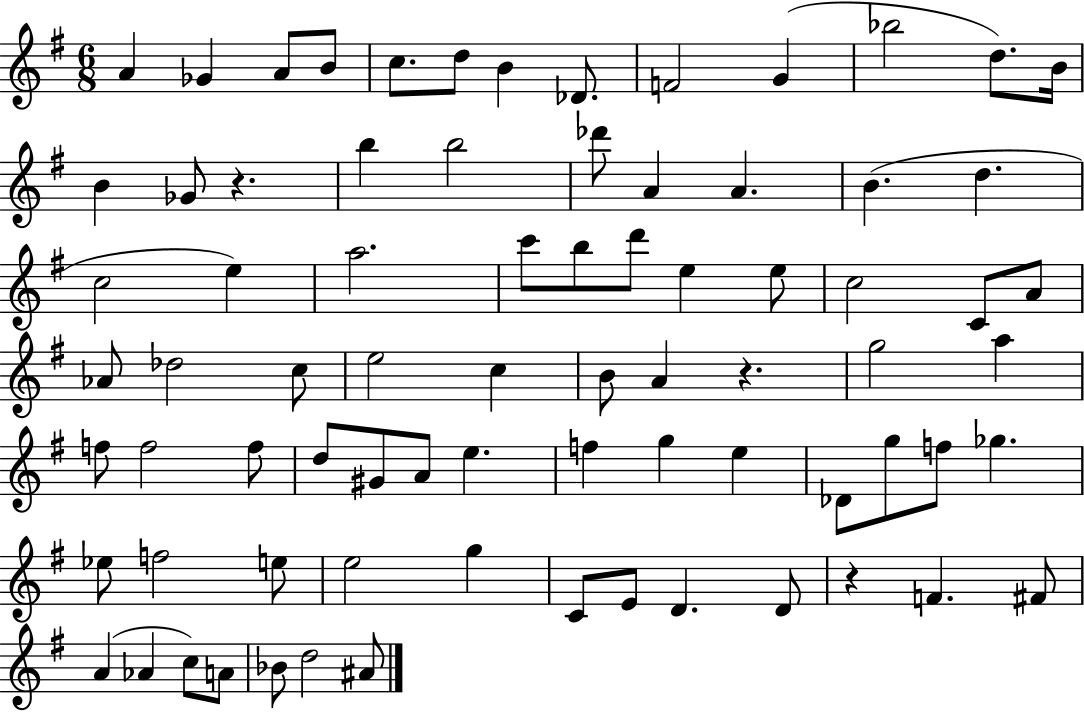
X:1
T:
M:6/8
L:1/8
K:G
A2 _G2 A B | c3/2 d B2 _D3/2 | =F4 (G2 | _b4 d3/2) =B/2 |
B2 _G z3 | b2 b4 | _d' A2 A3 | (B3 d3 |
c4 e2) | a6 | c' b d' e2 e | c4 C A |
_A _d4 c | e4 c2 | B A2 z3 | g4 a2 |
=f =f4 =f | d ^G A e3 | =f2 g2 e2 | _D g =f _g3 |
_e =f4 =e | e4 g2 | C E D3 D | z2 =F3 ^F |
(A2 _A2 c) =A | _B d4 ^A |]